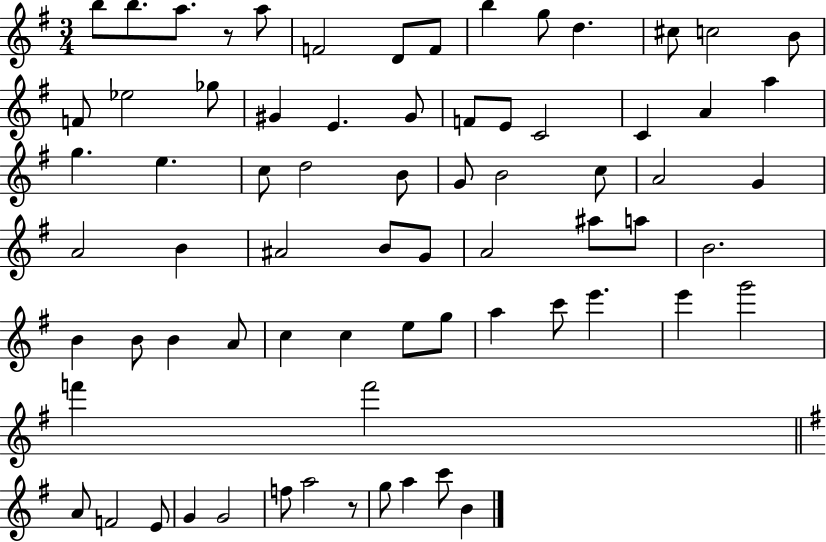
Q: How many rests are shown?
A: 2